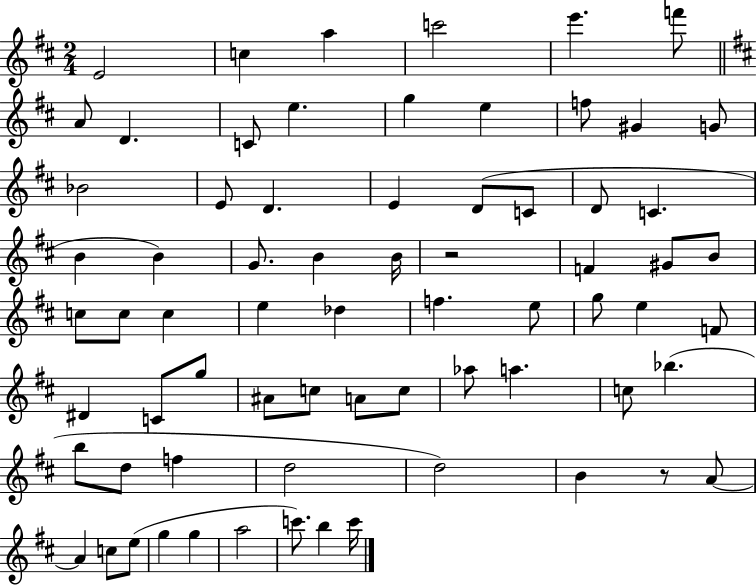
{
  \clef treble
  \numericTimeSignature
  \time 2/4
  \key d \major
  e'2 | c''4 a''4 | c'''2 | e'''4. f'''8 | \break \bar "||" \break \key d \major a'8 d'4. | c'8 e''4. | g''4 e''4 | f''8 gis'4 g'8 | \break bes'2 | e'8 d'4. | e'4 d'8( c'8 | d'8 c'4. | \break b'4 b'4) | g'8. b'4 b'16 | r2 | f'4 gis'8 b'8 | \break c''8 c''8 c''4 | e''4 des''4 | f''4. e''8 | g''8 e''4 f'8 | \break dis'4 c'8 g''8 | ais'8 c''8 a'8 c''8 | aes''8 a''4. | c''8 bes''4.( | \break b''8 d''8 f''4 | d''2 | d''2) | b'4 r8 a'8~ | \break a'4 c''8 e''8( | g''4 g''4 | a''2 | c'''8.) b''4 c'''16 | \break \bar "|."
}